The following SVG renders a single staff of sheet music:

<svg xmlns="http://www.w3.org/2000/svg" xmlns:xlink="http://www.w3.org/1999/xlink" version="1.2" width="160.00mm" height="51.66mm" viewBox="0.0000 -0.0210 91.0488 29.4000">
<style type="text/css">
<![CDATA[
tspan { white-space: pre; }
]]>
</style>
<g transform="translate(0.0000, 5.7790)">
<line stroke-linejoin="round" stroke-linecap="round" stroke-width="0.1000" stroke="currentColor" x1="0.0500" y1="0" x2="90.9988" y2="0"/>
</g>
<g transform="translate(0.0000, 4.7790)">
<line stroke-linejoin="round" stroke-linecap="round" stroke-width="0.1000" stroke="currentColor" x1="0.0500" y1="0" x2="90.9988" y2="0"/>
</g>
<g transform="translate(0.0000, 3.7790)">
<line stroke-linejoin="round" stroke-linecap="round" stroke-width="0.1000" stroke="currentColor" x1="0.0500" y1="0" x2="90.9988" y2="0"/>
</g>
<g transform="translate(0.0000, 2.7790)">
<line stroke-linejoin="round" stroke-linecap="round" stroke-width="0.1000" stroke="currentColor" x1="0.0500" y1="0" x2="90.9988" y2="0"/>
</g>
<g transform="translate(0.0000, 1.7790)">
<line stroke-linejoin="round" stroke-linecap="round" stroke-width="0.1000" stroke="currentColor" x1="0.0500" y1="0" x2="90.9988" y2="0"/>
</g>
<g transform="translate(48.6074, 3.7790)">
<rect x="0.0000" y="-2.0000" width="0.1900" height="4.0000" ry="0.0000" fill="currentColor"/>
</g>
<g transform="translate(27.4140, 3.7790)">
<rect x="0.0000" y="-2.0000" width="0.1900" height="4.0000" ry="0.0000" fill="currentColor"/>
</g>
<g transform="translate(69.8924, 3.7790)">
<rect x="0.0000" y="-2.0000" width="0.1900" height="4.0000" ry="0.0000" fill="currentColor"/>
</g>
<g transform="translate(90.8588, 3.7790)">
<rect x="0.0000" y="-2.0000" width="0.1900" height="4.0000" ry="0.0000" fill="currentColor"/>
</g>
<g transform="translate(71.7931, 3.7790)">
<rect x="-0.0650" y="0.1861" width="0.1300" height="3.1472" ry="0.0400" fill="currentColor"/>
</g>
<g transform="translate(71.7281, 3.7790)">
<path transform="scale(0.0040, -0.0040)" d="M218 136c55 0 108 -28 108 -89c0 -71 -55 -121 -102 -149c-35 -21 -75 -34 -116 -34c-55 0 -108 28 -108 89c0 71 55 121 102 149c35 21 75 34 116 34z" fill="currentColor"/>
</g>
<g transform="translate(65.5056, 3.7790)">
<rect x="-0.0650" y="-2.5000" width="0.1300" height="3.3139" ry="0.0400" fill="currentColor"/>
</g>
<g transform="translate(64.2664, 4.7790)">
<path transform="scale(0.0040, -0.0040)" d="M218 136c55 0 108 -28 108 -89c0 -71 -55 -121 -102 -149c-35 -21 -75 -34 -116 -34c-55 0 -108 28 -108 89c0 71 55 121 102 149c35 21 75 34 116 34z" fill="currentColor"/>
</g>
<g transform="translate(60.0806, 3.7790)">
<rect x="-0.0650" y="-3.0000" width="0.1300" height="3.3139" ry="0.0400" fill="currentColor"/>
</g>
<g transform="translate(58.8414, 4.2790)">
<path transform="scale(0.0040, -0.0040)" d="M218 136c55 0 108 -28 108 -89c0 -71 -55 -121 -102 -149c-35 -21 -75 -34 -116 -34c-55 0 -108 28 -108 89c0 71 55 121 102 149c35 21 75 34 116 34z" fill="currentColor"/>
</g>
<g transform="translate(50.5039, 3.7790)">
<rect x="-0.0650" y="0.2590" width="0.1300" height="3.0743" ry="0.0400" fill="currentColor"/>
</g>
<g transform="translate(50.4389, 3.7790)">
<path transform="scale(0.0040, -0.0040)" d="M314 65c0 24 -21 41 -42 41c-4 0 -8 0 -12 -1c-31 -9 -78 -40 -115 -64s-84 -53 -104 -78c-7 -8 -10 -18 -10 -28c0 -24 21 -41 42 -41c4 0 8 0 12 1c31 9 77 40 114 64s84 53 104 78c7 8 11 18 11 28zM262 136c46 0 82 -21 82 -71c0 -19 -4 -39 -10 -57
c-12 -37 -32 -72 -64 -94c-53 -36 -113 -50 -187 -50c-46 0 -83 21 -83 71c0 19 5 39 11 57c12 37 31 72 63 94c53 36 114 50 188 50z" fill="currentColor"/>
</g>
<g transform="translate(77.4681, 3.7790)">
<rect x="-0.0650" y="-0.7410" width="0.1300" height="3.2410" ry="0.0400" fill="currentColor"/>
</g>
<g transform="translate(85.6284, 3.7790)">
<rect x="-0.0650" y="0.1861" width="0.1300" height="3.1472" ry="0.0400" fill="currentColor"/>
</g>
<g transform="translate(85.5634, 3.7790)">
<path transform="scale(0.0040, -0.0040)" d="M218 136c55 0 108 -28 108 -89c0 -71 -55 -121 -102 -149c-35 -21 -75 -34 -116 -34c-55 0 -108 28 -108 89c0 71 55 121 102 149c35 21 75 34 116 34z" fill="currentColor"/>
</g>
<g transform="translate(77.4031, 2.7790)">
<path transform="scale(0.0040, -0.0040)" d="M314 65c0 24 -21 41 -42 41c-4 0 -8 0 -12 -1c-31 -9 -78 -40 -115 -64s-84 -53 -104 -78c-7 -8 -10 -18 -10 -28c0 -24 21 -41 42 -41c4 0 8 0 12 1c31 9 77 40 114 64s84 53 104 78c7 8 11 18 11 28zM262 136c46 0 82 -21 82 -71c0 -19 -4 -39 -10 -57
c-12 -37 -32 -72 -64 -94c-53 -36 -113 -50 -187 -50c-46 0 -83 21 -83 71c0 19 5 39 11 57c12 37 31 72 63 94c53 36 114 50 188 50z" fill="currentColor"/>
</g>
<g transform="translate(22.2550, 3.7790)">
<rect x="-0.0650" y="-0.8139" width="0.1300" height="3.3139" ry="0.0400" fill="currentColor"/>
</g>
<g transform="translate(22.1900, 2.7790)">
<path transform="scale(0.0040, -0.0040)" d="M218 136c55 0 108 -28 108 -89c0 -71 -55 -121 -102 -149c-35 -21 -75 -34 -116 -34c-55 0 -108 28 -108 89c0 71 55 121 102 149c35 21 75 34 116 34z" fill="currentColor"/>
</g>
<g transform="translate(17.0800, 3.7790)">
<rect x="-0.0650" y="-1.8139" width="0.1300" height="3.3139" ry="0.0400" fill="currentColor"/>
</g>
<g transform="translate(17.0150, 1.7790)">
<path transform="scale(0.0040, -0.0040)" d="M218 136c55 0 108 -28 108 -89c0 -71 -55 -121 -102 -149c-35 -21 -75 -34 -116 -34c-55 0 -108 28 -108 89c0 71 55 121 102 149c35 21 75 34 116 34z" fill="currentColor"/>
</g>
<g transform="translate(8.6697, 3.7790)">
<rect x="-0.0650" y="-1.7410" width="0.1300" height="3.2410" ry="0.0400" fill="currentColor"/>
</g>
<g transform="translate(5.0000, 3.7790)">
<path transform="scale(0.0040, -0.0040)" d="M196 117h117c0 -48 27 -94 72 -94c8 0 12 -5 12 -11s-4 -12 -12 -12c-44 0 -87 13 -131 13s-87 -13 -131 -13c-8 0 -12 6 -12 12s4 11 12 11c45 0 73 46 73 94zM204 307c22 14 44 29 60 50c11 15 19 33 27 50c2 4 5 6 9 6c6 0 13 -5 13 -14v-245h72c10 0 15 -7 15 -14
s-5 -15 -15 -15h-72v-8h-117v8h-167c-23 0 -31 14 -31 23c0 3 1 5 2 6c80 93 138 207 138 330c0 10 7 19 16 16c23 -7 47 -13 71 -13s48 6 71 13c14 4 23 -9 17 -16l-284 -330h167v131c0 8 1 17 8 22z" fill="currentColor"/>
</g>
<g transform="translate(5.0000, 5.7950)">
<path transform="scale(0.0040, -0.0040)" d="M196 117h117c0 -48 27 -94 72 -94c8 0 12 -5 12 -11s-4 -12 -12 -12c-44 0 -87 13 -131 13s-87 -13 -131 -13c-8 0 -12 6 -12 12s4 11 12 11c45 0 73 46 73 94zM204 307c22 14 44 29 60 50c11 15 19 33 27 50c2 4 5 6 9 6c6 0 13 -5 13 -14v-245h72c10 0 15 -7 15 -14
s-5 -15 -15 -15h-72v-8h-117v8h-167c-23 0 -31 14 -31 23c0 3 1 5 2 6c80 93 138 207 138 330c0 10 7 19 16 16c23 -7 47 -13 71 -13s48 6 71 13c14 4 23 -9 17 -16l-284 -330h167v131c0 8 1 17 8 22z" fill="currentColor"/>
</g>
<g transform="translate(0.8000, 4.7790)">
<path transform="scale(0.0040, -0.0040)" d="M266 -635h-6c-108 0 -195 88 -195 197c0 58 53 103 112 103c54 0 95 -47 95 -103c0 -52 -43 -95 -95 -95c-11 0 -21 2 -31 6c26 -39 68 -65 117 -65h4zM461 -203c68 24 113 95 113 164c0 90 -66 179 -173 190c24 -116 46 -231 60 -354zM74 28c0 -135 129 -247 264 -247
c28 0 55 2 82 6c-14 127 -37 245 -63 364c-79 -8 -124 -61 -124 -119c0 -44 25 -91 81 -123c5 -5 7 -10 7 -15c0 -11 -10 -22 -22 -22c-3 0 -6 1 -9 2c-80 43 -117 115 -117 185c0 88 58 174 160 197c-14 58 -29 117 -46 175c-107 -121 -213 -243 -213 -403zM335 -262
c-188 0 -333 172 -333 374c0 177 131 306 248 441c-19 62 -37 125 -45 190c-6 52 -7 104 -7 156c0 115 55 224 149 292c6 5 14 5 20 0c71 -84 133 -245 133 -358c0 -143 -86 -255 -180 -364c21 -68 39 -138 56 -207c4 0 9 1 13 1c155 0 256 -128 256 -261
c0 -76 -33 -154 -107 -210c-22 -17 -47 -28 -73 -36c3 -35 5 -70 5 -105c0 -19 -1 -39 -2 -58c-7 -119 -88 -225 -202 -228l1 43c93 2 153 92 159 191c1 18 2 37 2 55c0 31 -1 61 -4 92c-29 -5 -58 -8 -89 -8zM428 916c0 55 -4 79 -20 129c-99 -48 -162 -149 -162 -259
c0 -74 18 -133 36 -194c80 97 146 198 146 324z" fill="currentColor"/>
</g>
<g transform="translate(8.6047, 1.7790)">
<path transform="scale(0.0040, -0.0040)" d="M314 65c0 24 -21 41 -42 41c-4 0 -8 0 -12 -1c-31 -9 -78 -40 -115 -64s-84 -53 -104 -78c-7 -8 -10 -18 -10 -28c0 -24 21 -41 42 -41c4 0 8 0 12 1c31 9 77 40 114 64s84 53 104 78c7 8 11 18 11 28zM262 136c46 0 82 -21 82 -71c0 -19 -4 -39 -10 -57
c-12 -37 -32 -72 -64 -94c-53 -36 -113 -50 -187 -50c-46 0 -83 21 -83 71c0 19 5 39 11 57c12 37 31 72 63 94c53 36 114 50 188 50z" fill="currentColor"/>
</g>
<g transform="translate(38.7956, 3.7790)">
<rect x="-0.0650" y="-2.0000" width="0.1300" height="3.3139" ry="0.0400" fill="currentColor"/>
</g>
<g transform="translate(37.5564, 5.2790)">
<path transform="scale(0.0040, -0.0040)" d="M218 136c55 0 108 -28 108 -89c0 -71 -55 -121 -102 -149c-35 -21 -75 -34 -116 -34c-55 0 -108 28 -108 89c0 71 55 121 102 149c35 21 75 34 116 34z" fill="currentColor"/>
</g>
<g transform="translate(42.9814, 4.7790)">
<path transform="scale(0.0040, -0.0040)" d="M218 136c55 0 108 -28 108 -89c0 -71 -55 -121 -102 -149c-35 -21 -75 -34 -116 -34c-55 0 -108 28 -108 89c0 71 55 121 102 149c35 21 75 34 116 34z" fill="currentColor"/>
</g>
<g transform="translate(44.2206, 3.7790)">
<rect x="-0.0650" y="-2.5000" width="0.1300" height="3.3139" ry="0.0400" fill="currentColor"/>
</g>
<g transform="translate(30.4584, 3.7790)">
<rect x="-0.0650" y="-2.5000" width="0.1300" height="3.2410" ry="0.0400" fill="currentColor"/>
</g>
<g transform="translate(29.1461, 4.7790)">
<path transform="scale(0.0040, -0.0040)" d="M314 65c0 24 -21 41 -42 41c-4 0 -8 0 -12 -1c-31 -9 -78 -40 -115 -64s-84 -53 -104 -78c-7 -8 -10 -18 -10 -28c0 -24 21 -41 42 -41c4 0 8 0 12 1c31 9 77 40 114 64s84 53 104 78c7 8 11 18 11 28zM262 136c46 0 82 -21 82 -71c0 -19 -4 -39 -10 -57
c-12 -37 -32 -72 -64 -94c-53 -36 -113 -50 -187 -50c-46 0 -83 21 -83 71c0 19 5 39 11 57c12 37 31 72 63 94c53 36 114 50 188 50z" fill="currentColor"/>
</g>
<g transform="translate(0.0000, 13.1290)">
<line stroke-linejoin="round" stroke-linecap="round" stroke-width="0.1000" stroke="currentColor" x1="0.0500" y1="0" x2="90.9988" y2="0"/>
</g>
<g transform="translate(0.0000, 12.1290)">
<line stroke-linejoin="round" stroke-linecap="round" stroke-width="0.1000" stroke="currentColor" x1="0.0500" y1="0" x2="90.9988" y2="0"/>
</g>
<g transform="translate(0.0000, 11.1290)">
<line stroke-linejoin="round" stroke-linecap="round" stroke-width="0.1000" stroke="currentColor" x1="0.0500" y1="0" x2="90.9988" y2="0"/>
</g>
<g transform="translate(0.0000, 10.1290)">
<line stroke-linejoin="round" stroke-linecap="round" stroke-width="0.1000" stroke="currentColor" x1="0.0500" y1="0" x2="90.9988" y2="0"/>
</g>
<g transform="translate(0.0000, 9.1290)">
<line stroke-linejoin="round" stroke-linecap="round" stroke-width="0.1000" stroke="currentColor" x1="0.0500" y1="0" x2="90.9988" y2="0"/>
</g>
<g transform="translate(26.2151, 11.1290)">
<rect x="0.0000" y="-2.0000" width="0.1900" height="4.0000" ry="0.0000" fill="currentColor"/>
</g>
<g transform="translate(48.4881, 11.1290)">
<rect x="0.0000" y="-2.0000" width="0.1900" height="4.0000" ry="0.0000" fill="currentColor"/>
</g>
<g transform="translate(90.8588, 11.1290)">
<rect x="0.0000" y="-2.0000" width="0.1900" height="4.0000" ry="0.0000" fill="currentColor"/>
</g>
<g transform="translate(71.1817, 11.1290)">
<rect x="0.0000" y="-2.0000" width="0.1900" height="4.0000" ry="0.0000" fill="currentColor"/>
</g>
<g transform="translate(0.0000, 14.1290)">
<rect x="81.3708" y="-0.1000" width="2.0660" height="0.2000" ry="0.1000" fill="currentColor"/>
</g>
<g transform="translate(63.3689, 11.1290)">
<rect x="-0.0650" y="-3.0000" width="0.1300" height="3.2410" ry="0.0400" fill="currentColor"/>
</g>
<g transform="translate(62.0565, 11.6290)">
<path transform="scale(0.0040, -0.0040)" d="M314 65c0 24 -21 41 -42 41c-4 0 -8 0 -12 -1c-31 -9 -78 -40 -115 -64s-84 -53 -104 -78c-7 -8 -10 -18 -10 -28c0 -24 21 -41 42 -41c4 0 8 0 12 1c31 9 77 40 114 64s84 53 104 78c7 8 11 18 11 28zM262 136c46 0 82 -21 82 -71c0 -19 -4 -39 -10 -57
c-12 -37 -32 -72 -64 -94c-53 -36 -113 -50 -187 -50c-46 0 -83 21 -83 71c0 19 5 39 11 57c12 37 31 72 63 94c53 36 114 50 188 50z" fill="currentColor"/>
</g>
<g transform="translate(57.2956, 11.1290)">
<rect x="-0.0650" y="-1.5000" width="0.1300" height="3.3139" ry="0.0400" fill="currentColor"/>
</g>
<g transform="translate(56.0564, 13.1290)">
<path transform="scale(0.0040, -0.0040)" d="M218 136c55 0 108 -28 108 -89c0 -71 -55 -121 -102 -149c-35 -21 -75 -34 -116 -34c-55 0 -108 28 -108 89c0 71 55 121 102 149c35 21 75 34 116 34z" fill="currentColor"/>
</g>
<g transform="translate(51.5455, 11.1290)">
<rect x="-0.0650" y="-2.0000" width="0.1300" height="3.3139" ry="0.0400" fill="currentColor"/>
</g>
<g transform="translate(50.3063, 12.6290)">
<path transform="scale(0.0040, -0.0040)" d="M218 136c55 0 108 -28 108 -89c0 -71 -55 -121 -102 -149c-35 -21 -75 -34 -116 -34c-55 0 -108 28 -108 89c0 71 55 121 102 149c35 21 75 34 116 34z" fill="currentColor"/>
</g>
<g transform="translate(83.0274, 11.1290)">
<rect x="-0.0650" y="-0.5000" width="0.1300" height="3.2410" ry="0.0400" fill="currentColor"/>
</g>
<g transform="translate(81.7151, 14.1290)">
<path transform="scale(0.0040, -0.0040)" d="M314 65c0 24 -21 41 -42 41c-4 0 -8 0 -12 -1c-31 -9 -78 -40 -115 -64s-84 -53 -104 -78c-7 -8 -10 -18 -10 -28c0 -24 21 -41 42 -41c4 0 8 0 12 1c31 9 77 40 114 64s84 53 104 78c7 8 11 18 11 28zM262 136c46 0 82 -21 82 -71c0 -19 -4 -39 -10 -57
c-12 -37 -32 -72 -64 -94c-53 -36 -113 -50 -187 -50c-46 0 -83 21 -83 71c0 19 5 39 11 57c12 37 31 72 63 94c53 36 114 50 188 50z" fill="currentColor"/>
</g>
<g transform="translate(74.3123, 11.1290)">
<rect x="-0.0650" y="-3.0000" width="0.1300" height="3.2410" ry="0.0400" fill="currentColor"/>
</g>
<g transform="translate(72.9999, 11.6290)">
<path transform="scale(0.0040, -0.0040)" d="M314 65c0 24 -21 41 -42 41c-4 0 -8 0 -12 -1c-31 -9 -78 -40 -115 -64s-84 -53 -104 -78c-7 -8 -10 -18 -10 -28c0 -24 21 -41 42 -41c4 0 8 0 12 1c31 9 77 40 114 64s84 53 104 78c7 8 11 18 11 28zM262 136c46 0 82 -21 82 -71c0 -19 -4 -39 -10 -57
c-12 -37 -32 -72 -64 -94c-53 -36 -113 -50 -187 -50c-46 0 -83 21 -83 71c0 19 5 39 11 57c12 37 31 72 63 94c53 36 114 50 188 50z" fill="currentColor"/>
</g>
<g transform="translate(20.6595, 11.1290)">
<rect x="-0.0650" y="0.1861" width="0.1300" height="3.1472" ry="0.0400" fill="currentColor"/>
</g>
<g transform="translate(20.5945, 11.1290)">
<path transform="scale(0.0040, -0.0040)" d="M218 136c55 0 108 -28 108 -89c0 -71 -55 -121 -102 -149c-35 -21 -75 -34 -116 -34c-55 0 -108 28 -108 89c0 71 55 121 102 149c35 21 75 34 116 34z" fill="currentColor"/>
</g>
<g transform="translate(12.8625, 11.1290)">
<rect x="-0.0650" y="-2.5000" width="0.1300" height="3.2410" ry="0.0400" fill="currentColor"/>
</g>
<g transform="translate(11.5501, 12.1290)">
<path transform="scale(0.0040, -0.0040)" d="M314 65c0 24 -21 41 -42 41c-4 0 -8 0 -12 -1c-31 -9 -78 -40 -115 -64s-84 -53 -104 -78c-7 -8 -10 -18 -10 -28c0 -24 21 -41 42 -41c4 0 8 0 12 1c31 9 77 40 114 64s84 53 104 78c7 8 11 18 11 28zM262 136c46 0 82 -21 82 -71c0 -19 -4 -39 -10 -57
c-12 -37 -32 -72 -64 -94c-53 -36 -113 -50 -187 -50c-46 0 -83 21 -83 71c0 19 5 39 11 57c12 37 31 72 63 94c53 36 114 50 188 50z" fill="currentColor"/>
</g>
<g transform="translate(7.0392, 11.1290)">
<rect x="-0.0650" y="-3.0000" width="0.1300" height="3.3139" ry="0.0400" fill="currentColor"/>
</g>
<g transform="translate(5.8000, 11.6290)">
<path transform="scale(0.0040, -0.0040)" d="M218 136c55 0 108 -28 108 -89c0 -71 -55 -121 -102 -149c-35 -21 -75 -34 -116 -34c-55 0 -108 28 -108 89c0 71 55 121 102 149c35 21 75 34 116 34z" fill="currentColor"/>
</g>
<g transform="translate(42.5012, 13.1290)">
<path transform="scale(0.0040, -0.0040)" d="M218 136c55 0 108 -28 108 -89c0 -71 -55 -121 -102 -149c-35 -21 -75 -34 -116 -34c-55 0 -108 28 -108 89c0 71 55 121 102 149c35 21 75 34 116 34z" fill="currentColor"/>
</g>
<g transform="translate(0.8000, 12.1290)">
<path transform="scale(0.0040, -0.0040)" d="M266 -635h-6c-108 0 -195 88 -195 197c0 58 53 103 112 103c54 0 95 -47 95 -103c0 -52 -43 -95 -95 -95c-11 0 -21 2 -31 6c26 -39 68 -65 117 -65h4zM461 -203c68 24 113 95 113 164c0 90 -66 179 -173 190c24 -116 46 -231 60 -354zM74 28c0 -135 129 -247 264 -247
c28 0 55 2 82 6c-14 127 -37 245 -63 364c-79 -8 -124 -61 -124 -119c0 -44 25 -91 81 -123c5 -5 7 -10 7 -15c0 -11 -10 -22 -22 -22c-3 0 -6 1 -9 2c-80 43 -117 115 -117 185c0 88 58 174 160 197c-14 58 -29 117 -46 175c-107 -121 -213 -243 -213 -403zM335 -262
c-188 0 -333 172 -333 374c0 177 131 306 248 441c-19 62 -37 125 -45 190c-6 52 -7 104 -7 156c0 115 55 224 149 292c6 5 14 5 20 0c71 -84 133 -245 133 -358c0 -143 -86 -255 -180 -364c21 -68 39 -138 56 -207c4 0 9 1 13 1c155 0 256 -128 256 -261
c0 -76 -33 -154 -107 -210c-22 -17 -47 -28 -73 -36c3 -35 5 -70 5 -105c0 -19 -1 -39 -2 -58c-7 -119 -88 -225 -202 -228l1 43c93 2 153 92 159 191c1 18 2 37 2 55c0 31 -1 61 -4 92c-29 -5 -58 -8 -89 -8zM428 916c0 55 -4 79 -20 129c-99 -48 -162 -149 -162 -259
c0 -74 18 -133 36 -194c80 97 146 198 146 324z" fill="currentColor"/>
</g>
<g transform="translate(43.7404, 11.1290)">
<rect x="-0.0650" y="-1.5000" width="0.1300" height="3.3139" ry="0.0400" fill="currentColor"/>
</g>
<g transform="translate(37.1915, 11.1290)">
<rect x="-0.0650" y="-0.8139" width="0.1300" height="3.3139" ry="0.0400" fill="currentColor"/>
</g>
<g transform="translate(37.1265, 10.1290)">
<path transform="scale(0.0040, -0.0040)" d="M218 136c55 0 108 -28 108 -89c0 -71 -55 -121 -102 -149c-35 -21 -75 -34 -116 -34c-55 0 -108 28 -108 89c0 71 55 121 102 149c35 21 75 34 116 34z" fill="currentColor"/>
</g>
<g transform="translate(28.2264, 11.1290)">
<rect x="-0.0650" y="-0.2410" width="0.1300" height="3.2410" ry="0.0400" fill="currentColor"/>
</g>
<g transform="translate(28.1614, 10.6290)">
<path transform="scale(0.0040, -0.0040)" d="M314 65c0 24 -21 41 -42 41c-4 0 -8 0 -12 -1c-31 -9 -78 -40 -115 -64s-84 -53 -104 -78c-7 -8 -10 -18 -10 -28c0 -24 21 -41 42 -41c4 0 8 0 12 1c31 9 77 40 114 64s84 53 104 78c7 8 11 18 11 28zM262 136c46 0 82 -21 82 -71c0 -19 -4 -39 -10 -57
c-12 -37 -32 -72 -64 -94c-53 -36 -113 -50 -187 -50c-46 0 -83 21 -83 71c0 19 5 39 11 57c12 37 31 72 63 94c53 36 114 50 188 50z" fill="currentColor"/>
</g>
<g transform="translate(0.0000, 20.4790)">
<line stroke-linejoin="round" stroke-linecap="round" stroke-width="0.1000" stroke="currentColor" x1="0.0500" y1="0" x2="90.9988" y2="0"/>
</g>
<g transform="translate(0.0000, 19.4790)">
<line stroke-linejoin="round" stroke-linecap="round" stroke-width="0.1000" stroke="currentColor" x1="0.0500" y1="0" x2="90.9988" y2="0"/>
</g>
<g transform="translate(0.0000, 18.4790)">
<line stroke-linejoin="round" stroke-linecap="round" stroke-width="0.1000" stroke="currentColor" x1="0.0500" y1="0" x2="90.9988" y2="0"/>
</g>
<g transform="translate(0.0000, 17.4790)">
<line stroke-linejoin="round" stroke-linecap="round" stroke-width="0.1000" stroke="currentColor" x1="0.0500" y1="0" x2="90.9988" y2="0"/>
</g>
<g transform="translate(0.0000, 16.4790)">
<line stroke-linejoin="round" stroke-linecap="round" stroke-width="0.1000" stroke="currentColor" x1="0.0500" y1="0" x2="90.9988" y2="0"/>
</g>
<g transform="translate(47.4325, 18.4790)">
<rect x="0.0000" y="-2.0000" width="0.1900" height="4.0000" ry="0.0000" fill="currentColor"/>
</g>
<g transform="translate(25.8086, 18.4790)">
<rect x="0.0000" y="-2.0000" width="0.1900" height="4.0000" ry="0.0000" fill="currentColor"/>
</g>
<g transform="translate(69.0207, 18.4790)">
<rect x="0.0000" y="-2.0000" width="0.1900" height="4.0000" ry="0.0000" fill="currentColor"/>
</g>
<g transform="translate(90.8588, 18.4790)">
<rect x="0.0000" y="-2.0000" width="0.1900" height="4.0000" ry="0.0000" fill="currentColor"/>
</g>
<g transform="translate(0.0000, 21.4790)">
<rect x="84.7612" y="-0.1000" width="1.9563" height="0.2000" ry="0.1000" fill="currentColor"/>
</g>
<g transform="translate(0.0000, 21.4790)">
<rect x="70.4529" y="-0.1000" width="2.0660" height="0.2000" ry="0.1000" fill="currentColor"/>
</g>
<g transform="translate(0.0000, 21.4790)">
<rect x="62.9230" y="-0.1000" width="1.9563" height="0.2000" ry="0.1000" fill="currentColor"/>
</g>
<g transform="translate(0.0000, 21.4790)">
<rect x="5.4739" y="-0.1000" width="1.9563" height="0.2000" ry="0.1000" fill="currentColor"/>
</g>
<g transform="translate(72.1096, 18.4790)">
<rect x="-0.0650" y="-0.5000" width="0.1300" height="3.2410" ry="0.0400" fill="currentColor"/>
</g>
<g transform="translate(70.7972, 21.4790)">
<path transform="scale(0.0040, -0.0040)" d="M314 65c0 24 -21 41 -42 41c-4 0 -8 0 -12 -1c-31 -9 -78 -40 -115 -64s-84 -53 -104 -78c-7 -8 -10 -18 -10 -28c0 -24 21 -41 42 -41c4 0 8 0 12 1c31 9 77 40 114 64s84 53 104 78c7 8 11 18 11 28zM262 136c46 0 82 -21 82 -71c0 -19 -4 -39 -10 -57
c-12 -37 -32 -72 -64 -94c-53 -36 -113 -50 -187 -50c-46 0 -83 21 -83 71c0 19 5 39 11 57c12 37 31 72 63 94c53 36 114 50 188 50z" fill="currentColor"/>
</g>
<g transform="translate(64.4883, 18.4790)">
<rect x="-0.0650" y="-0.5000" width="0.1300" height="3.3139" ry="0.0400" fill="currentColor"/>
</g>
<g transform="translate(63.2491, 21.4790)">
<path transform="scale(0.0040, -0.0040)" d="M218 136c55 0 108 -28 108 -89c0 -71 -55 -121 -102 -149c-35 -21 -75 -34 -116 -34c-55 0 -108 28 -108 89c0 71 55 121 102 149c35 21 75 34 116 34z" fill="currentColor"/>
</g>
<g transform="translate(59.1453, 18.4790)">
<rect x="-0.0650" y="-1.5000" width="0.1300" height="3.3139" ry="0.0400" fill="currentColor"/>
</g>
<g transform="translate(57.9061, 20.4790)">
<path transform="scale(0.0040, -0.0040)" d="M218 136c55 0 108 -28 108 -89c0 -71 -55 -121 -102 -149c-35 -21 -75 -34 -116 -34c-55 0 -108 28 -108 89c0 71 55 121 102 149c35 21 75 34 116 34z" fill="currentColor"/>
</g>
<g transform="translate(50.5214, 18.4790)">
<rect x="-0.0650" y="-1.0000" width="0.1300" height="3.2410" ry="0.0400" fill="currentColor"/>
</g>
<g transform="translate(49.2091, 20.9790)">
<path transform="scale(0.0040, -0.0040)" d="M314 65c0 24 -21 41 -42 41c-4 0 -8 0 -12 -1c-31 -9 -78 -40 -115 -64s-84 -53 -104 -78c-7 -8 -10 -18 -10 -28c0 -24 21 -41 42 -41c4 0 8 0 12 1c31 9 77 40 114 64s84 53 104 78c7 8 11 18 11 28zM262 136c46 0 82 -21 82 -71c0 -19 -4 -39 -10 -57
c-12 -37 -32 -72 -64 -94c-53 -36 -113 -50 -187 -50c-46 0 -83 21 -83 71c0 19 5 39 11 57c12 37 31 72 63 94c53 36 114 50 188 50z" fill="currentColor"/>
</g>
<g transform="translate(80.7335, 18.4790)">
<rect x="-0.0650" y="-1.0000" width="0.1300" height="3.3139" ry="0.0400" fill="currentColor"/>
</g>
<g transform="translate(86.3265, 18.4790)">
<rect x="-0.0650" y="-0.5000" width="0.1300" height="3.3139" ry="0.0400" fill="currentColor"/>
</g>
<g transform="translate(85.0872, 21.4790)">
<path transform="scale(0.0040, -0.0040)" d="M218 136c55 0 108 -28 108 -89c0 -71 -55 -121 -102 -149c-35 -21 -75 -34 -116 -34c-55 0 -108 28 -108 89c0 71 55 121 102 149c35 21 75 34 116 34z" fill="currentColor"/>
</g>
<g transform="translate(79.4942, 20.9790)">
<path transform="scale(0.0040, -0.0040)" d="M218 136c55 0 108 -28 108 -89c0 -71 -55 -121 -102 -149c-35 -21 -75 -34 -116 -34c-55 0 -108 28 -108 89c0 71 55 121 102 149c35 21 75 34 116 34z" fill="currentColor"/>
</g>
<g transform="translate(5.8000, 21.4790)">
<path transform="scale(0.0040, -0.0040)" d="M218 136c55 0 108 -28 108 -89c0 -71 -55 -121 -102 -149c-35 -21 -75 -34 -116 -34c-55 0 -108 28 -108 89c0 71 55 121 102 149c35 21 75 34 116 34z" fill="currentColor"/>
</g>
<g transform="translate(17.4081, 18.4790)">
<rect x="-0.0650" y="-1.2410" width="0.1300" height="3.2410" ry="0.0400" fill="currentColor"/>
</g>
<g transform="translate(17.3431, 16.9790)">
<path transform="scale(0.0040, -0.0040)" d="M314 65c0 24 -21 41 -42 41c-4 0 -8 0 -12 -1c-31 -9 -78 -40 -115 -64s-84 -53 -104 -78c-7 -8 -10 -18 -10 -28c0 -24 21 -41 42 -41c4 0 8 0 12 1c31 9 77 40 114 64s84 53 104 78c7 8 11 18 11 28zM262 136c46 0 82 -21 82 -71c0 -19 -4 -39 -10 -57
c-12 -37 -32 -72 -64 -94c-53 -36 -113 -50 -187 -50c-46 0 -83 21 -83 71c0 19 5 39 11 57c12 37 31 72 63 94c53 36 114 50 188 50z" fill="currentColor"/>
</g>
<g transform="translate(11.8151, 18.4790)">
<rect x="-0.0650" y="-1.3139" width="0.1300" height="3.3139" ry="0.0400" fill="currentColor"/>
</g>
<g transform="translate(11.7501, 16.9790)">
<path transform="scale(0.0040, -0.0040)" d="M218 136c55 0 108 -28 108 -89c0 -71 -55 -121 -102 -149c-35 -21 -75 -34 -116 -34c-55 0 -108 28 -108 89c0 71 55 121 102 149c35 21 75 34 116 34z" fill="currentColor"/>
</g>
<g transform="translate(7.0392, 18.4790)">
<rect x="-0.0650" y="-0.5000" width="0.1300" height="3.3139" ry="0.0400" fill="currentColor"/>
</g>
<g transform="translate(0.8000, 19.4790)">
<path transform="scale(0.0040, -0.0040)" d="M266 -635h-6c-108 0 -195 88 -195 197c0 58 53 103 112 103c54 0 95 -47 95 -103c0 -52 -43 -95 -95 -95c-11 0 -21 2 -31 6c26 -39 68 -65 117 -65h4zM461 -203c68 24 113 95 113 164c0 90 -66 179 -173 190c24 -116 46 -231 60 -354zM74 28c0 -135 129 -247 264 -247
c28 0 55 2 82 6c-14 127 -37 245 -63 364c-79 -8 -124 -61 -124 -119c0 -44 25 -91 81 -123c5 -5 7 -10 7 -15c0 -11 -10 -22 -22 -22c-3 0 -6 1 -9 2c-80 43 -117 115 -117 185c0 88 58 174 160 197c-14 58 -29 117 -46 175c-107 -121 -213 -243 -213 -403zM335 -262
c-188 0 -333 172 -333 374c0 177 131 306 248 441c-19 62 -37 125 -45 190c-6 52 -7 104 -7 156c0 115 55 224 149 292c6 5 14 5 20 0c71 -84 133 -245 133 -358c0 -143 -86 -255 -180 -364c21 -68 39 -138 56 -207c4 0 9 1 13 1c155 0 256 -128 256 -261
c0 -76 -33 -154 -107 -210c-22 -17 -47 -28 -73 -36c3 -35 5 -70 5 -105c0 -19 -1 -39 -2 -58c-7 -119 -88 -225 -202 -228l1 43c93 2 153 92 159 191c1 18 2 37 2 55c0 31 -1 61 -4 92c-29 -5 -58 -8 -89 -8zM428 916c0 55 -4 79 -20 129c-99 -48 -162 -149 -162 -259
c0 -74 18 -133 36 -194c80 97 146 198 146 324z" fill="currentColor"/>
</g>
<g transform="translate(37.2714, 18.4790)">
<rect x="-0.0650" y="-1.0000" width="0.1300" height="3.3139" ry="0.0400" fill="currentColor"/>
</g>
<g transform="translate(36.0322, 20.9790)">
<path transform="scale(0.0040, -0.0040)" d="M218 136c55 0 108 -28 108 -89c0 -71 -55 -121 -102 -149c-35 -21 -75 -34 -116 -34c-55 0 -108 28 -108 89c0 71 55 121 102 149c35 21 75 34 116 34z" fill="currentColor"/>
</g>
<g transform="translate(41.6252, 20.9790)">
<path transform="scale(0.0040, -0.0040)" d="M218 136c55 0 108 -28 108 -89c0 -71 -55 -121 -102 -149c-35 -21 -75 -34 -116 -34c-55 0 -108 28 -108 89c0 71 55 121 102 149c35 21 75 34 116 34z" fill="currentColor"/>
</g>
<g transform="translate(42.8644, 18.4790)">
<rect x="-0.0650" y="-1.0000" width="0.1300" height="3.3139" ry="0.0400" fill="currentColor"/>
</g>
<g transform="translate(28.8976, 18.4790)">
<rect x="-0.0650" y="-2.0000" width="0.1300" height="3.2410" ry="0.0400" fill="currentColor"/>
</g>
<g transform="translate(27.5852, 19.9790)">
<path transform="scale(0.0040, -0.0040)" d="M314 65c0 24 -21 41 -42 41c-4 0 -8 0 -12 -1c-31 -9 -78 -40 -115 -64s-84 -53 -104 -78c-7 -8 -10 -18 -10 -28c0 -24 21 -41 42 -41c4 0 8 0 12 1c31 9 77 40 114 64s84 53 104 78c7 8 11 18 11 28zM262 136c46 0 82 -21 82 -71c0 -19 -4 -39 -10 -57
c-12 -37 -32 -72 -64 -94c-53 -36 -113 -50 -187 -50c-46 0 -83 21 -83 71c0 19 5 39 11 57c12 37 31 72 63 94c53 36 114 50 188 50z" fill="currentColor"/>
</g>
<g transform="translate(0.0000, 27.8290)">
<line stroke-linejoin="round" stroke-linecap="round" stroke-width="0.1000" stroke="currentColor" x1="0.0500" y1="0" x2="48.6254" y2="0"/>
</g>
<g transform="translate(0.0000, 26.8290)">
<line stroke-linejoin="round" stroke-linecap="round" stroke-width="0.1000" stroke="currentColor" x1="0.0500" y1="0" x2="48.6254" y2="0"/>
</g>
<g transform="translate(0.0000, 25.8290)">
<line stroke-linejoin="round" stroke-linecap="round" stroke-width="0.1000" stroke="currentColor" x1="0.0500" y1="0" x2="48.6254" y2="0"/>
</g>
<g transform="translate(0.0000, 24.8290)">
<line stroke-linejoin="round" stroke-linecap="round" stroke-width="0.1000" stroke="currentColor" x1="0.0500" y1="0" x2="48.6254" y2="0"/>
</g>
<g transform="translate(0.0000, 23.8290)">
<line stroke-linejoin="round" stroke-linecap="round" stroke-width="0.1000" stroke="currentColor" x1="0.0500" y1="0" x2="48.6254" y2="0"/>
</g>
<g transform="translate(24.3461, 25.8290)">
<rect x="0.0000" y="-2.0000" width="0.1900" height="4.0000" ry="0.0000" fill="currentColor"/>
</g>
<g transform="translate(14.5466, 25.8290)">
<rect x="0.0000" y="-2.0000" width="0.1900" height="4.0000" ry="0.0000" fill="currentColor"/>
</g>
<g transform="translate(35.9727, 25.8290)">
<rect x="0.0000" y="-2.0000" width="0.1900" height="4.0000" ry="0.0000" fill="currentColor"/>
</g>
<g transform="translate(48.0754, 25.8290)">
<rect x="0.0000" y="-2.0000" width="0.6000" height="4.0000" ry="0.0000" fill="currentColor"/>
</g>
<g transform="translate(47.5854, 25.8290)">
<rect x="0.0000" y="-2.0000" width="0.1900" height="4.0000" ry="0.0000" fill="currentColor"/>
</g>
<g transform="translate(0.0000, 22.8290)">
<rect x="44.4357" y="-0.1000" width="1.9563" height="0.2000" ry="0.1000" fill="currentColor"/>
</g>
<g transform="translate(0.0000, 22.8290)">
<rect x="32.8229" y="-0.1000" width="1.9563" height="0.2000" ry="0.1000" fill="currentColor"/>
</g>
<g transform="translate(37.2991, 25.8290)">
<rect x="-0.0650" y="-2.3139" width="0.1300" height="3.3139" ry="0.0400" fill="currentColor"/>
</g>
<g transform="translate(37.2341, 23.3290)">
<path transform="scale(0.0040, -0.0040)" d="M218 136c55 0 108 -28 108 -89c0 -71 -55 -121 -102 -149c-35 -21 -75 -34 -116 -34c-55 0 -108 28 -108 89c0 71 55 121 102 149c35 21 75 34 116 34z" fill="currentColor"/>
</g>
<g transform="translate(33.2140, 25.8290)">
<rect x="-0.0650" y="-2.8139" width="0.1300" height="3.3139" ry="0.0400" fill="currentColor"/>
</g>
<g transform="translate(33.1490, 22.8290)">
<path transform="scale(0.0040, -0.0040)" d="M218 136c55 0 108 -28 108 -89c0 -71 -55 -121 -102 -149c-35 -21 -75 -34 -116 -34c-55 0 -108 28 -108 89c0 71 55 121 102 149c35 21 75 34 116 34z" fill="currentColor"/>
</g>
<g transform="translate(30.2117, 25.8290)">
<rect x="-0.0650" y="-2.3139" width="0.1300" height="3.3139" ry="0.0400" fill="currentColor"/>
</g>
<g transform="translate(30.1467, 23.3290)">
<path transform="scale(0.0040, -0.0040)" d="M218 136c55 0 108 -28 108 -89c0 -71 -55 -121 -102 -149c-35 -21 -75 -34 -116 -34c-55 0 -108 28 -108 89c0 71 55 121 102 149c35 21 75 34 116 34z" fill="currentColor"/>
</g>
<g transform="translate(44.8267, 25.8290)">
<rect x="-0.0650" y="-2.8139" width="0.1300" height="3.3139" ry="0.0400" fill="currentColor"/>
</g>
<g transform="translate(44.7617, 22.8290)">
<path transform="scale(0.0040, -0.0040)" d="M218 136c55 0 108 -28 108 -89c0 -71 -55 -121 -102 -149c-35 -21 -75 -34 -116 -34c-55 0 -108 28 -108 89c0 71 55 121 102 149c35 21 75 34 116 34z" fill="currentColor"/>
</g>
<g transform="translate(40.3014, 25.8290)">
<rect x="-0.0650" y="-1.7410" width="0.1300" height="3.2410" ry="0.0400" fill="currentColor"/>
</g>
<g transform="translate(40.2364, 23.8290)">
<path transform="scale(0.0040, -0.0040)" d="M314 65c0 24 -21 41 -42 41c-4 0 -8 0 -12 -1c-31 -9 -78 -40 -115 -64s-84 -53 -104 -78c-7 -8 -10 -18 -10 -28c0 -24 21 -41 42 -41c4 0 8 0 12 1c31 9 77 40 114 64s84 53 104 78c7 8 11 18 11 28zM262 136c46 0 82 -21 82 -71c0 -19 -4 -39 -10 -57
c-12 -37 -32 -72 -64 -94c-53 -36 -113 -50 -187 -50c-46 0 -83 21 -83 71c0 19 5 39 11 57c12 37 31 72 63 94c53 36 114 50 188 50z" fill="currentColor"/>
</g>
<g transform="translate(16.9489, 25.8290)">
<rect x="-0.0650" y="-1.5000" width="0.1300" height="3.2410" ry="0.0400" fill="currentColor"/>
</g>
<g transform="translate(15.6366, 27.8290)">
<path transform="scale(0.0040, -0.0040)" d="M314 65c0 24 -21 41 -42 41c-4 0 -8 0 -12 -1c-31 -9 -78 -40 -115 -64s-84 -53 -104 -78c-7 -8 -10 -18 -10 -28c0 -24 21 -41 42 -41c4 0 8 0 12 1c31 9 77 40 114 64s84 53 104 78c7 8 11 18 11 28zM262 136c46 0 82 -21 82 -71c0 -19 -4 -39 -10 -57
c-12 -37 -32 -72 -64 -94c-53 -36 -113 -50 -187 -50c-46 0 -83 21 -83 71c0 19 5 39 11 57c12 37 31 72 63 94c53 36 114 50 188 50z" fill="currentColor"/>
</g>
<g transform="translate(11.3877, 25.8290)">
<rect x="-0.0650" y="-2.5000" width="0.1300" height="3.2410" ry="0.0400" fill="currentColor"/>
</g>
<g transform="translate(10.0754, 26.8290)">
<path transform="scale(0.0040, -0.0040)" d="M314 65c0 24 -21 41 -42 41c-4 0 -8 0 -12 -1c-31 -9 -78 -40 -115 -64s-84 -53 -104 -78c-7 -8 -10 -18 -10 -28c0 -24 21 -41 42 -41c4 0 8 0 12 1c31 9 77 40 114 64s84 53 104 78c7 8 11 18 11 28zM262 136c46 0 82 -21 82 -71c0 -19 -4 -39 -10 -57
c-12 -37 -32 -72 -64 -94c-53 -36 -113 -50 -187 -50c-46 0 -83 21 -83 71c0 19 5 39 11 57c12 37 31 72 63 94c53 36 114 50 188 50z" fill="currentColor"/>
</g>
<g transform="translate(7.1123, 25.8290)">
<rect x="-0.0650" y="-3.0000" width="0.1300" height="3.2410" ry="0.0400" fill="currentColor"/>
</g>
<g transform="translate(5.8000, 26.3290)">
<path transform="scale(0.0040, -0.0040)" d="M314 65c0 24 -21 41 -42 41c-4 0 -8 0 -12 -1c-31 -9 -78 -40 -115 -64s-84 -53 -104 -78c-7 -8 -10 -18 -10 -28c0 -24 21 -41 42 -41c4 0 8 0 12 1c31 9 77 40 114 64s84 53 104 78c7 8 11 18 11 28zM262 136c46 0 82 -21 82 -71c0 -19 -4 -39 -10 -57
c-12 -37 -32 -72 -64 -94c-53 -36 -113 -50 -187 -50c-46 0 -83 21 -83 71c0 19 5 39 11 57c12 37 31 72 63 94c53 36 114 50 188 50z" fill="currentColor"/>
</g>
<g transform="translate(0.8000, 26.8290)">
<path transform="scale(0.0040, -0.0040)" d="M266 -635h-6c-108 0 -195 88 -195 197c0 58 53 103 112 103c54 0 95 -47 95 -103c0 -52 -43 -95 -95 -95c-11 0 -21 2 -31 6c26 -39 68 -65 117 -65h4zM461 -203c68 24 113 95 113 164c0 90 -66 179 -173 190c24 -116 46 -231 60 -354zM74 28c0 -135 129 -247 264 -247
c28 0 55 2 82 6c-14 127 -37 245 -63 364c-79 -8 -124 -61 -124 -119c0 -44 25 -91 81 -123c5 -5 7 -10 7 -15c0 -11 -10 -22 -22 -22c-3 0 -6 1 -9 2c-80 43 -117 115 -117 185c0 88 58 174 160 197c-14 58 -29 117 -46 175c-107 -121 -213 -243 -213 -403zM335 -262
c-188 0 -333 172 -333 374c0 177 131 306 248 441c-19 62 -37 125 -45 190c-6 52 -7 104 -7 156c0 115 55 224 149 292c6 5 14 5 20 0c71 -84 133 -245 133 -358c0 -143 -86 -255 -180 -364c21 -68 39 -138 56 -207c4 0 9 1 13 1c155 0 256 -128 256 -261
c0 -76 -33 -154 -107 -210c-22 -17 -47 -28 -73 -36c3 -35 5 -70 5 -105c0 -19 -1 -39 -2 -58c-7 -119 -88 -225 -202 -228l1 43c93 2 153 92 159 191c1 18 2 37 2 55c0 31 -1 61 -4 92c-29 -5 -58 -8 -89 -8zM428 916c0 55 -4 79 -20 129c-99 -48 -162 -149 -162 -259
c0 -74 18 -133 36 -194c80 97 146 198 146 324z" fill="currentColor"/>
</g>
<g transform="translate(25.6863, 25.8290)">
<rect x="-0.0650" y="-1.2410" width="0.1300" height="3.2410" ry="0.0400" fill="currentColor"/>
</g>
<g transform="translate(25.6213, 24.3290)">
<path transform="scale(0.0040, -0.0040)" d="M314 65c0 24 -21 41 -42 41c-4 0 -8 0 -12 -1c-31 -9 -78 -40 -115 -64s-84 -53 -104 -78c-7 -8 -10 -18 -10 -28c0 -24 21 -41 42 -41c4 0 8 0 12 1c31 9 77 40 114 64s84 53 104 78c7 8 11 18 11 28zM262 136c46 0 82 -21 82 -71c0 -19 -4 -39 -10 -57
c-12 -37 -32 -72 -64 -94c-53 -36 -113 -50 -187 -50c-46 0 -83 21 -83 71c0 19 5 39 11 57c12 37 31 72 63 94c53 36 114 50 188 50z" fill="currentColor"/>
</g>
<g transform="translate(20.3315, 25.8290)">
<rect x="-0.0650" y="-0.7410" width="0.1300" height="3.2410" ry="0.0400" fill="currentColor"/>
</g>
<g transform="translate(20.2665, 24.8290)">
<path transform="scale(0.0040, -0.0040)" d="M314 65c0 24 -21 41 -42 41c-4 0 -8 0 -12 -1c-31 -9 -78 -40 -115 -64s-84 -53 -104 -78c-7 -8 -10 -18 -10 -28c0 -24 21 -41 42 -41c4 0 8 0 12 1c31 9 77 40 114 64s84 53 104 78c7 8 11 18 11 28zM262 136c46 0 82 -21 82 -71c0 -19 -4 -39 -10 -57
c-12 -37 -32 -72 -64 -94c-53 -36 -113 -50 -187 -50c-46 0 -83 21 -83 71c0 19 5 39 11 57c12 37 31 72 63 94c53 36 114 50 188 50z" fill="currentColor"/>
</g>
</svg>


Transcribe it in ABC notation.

X:1
T:
M:4/4
L:1/8
K:C
f4 f2 d2 | G4 F2 G2 | B4 A2 G2 | B2 d4 B2 |
A2 G4 B2 | c4 d2 E2 | F2 E2 A4 | A4 C4 |
C2 e2 e4 | F4 D2 D2 | D4 E2 C2 | C4 D2 C2 |
A4 G4 | E4 d4 | e4 g2 a2 | g2 f4 a2 |]